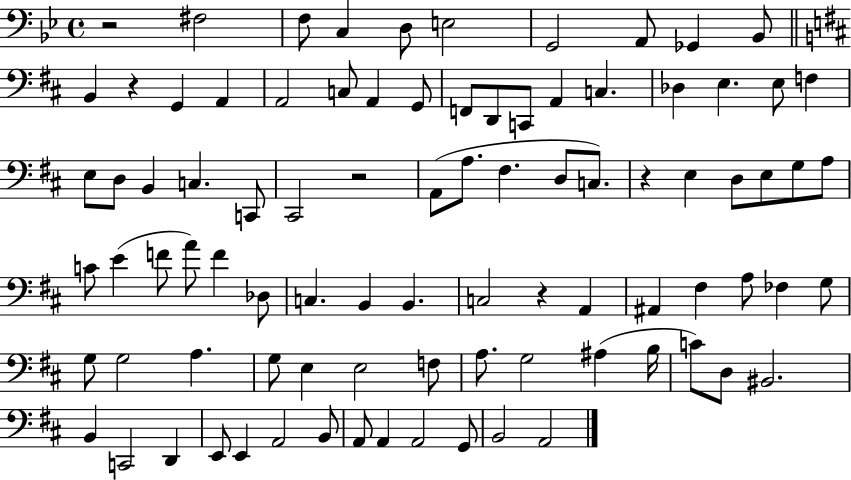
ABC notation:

X:1
T:
M:C
L:1/8
K:Bb clef=bass
z4 ^F,4 | F, C,2 D, =E,4 | G,,4 A,, _G,,2 B,, ||
K:Bm clef=bass
B,,2 z2 G,,2 A,,2 | A,,4 =C, A,,2 G,, | =F,, D,, =C,, A,,2 =C,3 | _D,2 E,3 E, =F,2 |
E, D, B,,2 =C,3 =C,, | C,,4 z4 | (A,, A,3/2 F,3 D, =C,3/2) | z2 E,2 D, E, G, A, |
=C (E2 =F A) =F2 _D, | =C,3 B,,2 B,,3 | =C,4 z2 A,,2 | ^A,,2 F,2 =A, _F,2 G, |
G, G,4 A,3 | G, E,2 E,4 =F, | A,3/2 G,4 (^A,2 B,/2 | =C) D, ^B,,6 |
B,,2 =C,,4 D,,2 | E,, E,,2 A,,4 B,, | A,, A,,2 A,,4 G,, | B,,4 A,,4 |]